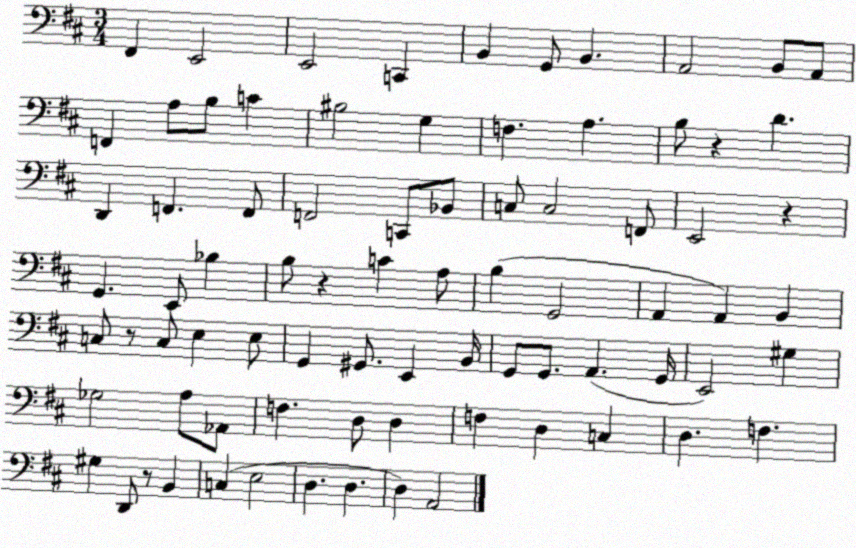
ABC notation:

X:1
T:
M:3/4
L:1/8
K:D clef=bass
F,,2 E,,4 | E,,4 =C,,2 | B,,2 G,, B,,3 | A,,4 B,, A,, |
=F,,2 A, B, =C2 | ^B,4 G,2 | =F,3 A,3 | B, z2 D3 |
D,,2 =F,,3 =F,, | =F,,4 =C,, _B,, | =C, =C,4 =F,, | E,,4 z2 |
G,,3 E,, _B,2 | B, z2 =C2 A, | (B,2 G,,4 | A,,2 A,,2) B,,2 |
=C, z =C, E,2 E, | G,,2 ^G,,3/2 E,,2 B,,/2 | G,, G,,3/2 (A,,3 G,,/2 | E,,4) ^G,2 |
_G,4 A, _A,, | =F,3 D, D,2 | =F,2 D,2 =C,2 | D,3 =F,3 |
^G,2 D,, z B,,2 | (=C,2 E,4 | D,3 D,3 | D,2) A,,4 |]